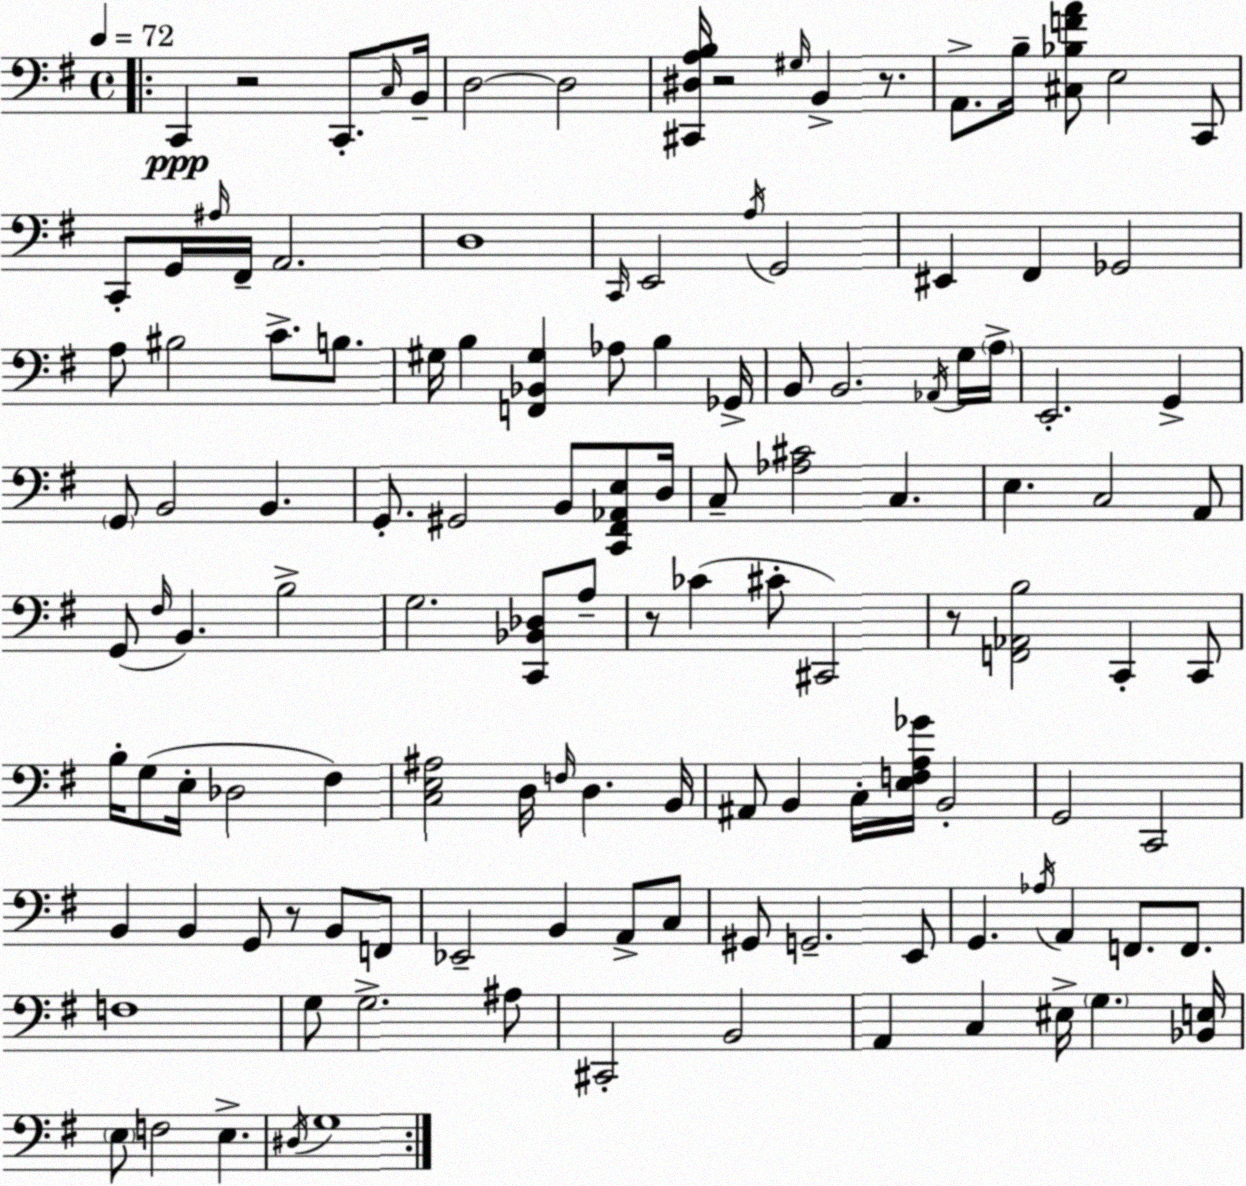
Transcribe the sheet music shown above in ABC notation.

X:1
T:
M:C
L:1/8
Q:1/4=72
K:Em clef=bass
|: !ppp!C,,2 z4 .C,,3/2 {C,/2} !tenuto!B,,/2 | D,4- D,4 | [^C,,^D,A,B,]/2 z4 {^G,/2} !accent!B,,2 z3/2 | !accent!A,,3/2 !tenuto!B,/2 [^C,_B,=FA] E,4 =C,, |
.C,, G,,/2 {^A,/2} !tenuto!F,,/2 =A,,6 | D,8 | {C,,/2} E,,4 {/A,/2} G,,4 | ^E,,2 F,,2 _G,,4 |
A, ^B,4 !accent!C3/2 =B,3/2 | ^G,/2 B,2 [=F,,_B,,^G,]2 _A, =B,2 !accent!_G,,/2 | B,, B,,6 {/_A,,/2} G,/2 !accent!=A,/2 | .E,,6 !accent!G,,2 |
G,, B,,4 B,,3 | .G,,3/2 ^G,,4 B,, [C,,F,,_A,,E,] D,/2 | !tenuto!C, [_A,^C]4 =C,3 | E,3 C,4 A,, |
(G,, {F,/2} B,,3) !accent!B,4 | G,6 [C,,_B,,_D,] !tenuto!A, | z (_C2 .^C ^C,,4) | z [=F,,_A,,B,]4 .C,,2 C,, |
.B,/2 (G, .E,/2 _D,4 F,2) | [C,E,^A,]4 D,/2 {=F,/2} D,3 B,,/2 | ^A,, B,,2 .C,/2 [E,=F,=A,_G]/2 .B,,4 | G,,4 C,,4 |
B,,2 B,,2 G,, z B,, =F,, | !tenuto!_E,,4 B,,2 !accent!A,, C, | ^G,, !tenuto!=G,,6 E,, | G,,3 {/_A,/2} =A,,2 =F,,3/2 =F,,3/2 |
=F,8 | G, !accent!G,6 ^A, | .^C,,4 B,,4 | A,,2 C,2 !accent!^E,/2 G,3 [_B,,=E,]/2 |
E, =F,4 !accent!E,3 | {/^D,/2} G,8 :|